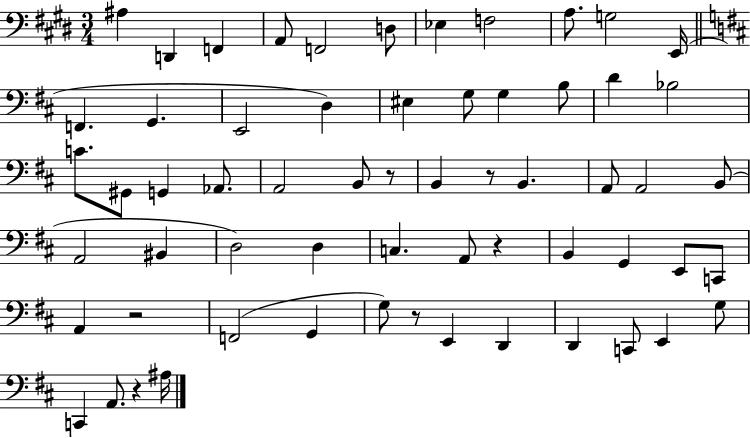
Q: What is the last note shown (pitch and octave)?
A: A#3